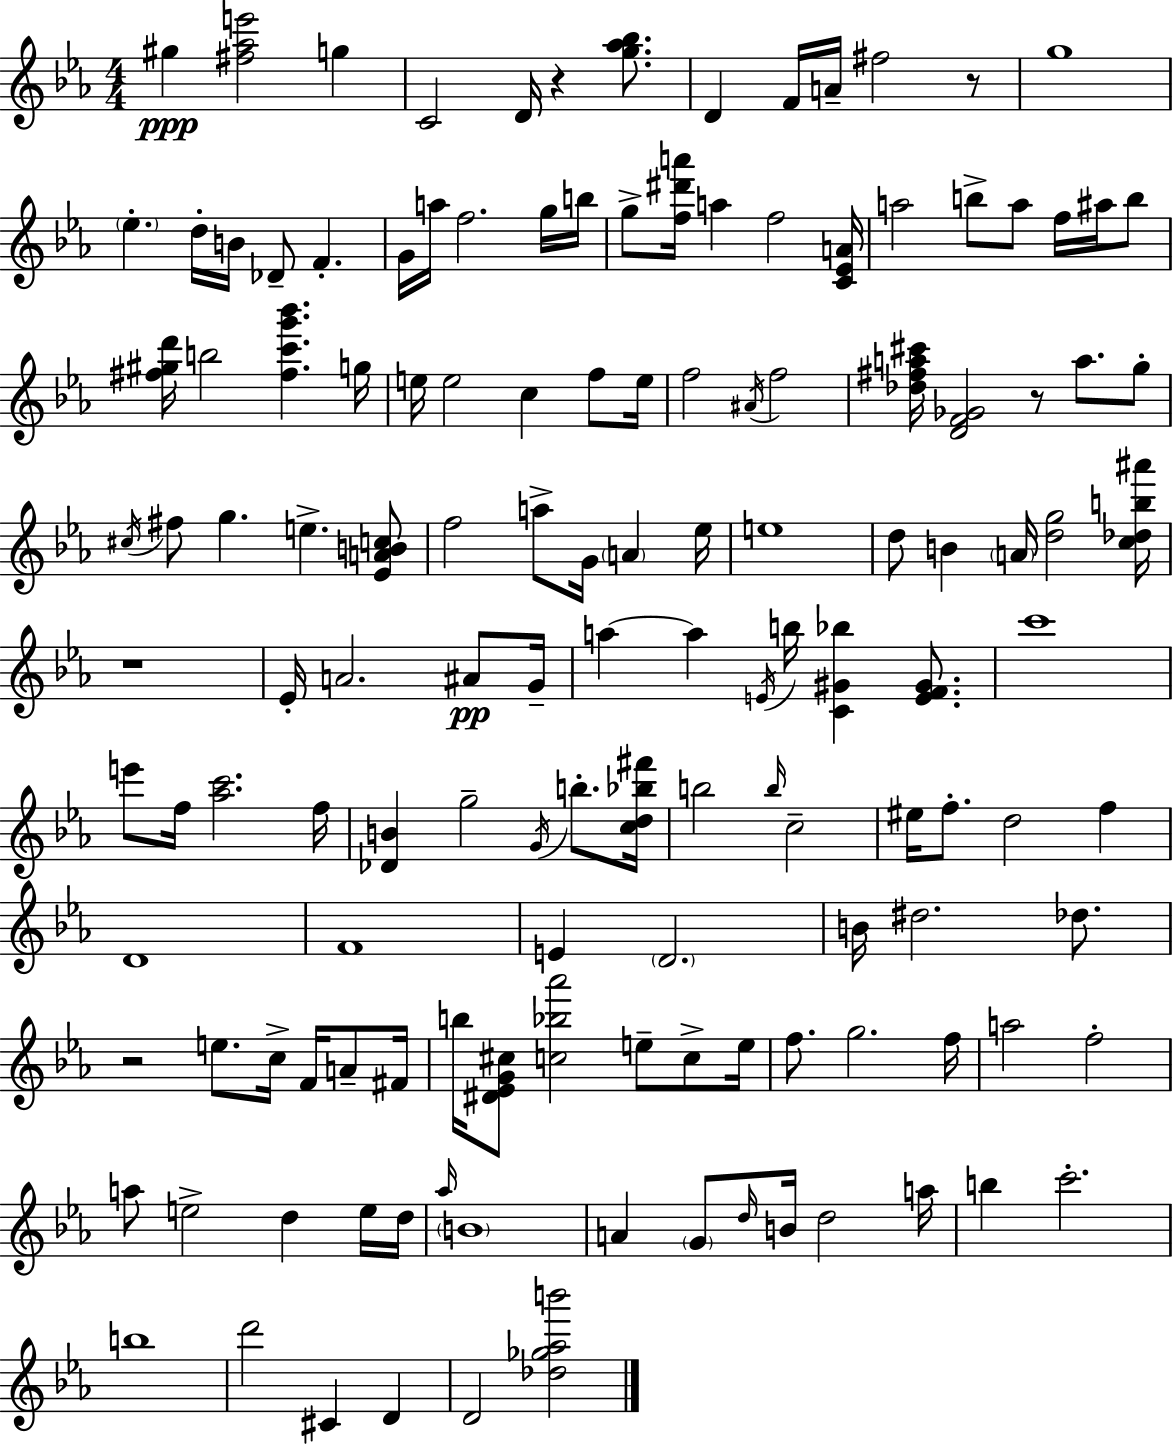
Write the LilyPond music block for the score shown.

{
  \clef treble
  \numericTimeSignature
  \time 4/4
  \key c \minor
  gis''4\ppp <fis'' aes'' e'''>2 g''4 | c'2 d'16 r4 <g'' aes'' bes''>8. | d'4 f'16 a'16-- fis''2 r8 | g''1 | \break \parenthesize ees''4.-. d''16-. b'16 des'8-- f'4.-. | g'16 a''16 f''2. g''16 b''16 | g''8-> <f'' dis''' a'''>16 a''4 f''2 <c' ees' a'>16 | a''2 b''8-> a''8 f''16 ais''16 b''8 | \break <fis'' gis'' d'''>16 b''2 <fis'' c''' g''' bes'''>4. g''16 | e''16 e''2 c''4 f''8 e''16 | f''2 \acciaccatura { ais'16 } f''2 | <des'' fis'' a'' cis'''>16 <d' f' ges'>2 r8 a''8. g''8-. | \break \acciaccatura { cis''16 } fis''8 g''4. e''4.-> <ees' a' b' c''>8 | f''2 a''8-> g'16 \parenthesize a'4 ees''16 | e''1 | d''8 b'4 \parenthesize a'16 <d'' g''>2 <c'' des'' b'' ais'''>16 | \break r1 | ees'16-. a'2. ais'8\pp g'16-- | a''4~ a''4 \acciaccatura { e'16 } b''16 <c' gis' bes''>4 <e' f' gis'>8. | c'''1 | \break e'''8 f''16 <aes'' c'''>2. f''16 | <des' b'>4 g''2-- \acciaccatura { g'16 } b''8.-. <c'' d'' bes'' fis'''>16 | b''2 \grace { b''16 } c''2-- | eis''16 f''8.-. d''2 f''4 | \break d'1 | f'1 | e'4 \parenthesize d'2. | b'16 dis''2. des''8. | \break r2 e''8. c''16-> f'16 a'8-- fis'16 | b''16 <dis' ees' g' cis''>8 <c'' bes'' aes'''>2 e''8-- c''8-> e''16 | f''8. g''2. f''16 | a''2 f''2-. | \break a''8 e''2-> d''4 e''16 d''16 | \grace { aes''16 } \parenthesize b'1 | a'4 \parenthesize g'8 \grace { d''16 } b'16 d''2 a''16 | b''4 c'''2.-. | \break b''1 | d'''2 cis'4 d'4 | d'2 <des'' ges'' aes'' b'''>2 | \bar "|."
}